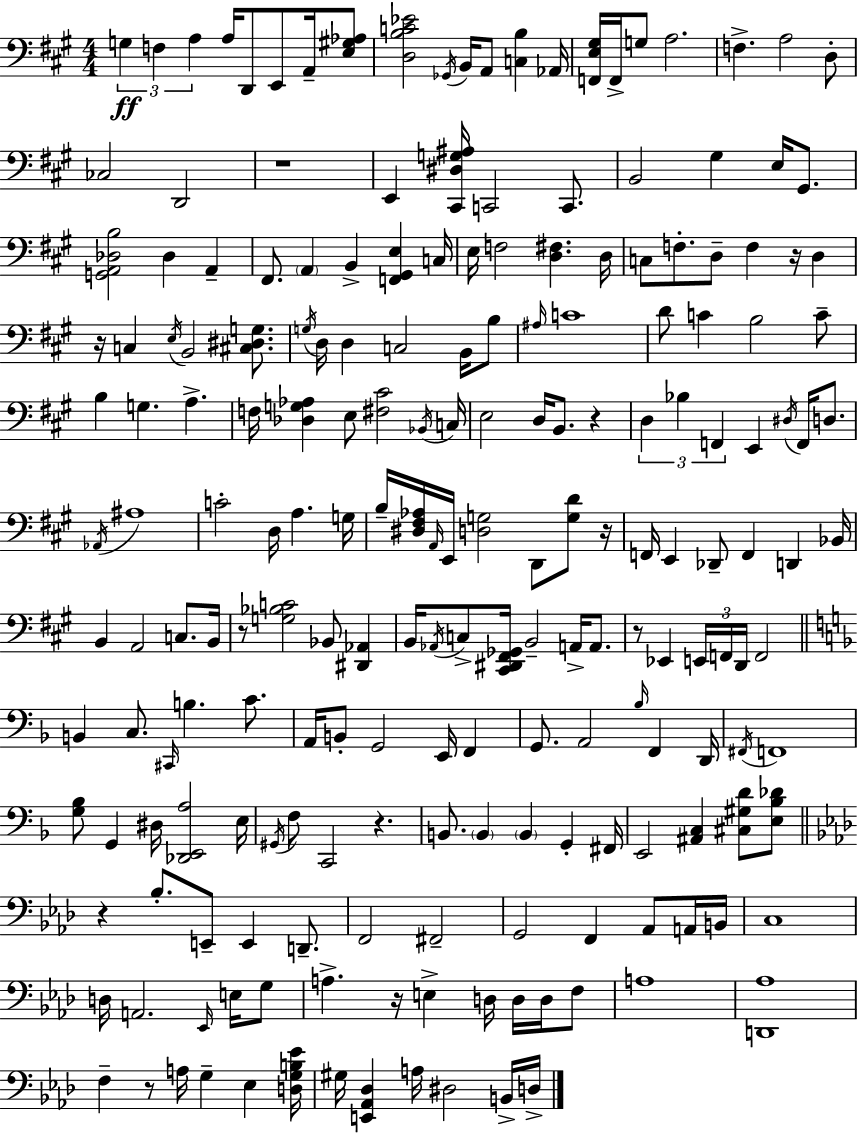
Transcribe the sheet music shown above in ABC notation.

X:1
T:
M:4/4
L:1/8
K:A clef=bass
(3!ff!=G,2 =F,2 A,2 A,/2 D,, E,, !tenuto!A,,/2 [E,^G,_A,] | [D,B,=C_E]4 {/_G,,/2} B,,/2 A,, [=C,B,]2 _A,,/2 | [=F,,E,G,]/2 !accent!=F,,/2 =G, A,6 | !accent!=F,3 A,4 .D, |
_C,4 D,,4 | z8 | E,,2 [C,,^D,=G,^A,]/2 =C,,4 =C,,3/2 | B,,4 G,2 E,/2 G,,3/2 |
[=G,,A,,_D,B,]4 _D,2 !tenuto!A,,2 | F,,3/2 A,,2 !accent!B,,2 [=F,,G,,E,]2 =C,/2 | E,/2 =F,4 [D,^F,]3 D,/2 | =C, .=F,3/2 !tenuto!D, =F,2 z/2 D,2 |
z/2 =C,2 {/E,/2} B,,4 [^C,^D,=G,]3/2 | {/=G,/2} D,/2 D,2 =C,4 B,,/2 B, | {^A,/2} =C8 | D =C2 B,4 !tenuto!=C |
B,2 =G,3 !accent!A,3 | =F,/2 [_D,=G,_A,]2 E, [^F,C]4 {/_B,,/2} =C,/2 | E,4 D,/2 B,,3/2 z2 | (3D,2 _B,2 =F,,2 E,,2 {/^D,/2} =F,,/2 =D,3/2 |
{/_A,,/2} ^A,8 | .=C4 D,/2 A,3 =G,/2 | !tenuto!B,/2 [^D,F,_A,]/2 {=A,,/2} E,,/2 [=D,=G,]4 =D,, [=G,=D] z/2 | =F,,/2 E,,2 !tenuto!_D,, =F,,2 =D,,2 _B,,/2 |
B,,2 A,,4 =C,3/2 B,,/2 | z [=G,_B,=C]4 _B,, [^D,,_A,,]2 | B,,/2 {/_A,,/2} !accent!=C, [^C,,^D,,F,,_G,,]/2 !tenuto!B,,4 !accent!=A,,/2 =A,,3/2 | z _E,,2 (3=E,,/2 =F,,/2 D,,/2 =F,,4 ||
K:Dm clef=bass
=B,,2 C,3/2 {^C,,/2} =B,3 =C3/2 | A,,/2 .=B,, G,,4 E,,/2 F,,2 | G,,3/2 A,,4 {B,/2} F,,2 D,,/2 | {/^F,,/2} =F,,8 |
[G,B,] G,,2 ^D,/2 [_D,,E,,A,]4 E,/2 | {/^G,,/2} F, C,,4 z3 | =B,,3/2 =B,,2 =B,,2 .G,,2 ^F,,/2 | E,,4 [^A,,C,]2 [^C,^G,D] [E,B,_D] ||
K:Ab clef=bass
z2 .B,3/2 !tenuto!=E,, =E,,2 !tenuto!=D,,3/2 | F,,4 !tenuto!^F,,4 | G,,4 F,,2 A,, =A,,/2 =B,,/2 | C,8 |
=D,/2 =A,,6 {E,,/2} =E,/2 G, | !accent!=A,3 z/2 !accent!=E,2 =D,/2 =D,/2 =D,/2 F, | =A,8 | [=D,,A,]8 |
!tenuto!F,2 z =A,/2 !tenuto!G,2 E,2 [=D,G,=B,E]/2 | ^G,/2 [=E,,A,,D,]2 =A,/2 ^D,4 !accent!=B,,/2 !accent!=D,/2 |]